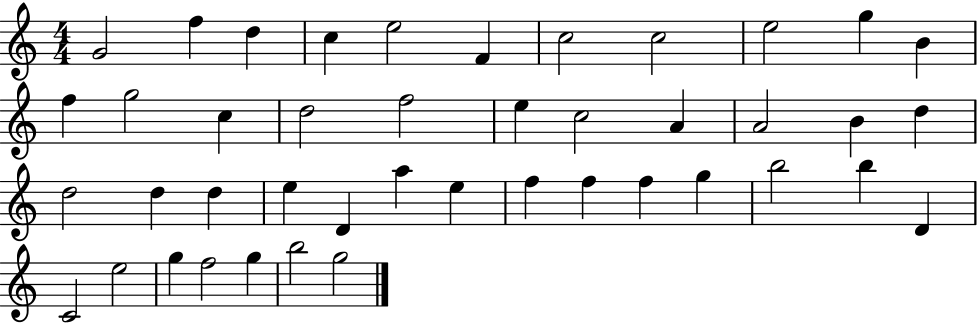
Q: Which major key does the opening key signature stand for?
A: C major